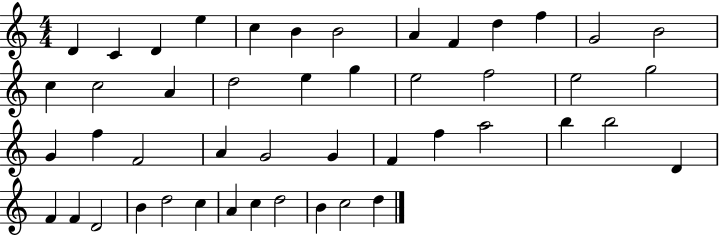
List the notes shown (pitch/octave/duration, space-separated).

D4/q C4/q D4/q E5/q C5/q B4/q B4/h A4/q F4/q D5/q F5/q G4/h B4/h C5/q C5/h A4/q D5/h E5/q G5/q E5/h F5/h E5/h G5/h G4/q F5/q F4/h A4/q G4/h G4/q F4/q F5/q A5/h B5/q B5/h D4/q F4/q F4/q D4/h B4/q D5/h C5/q A4/q C5/q D5/h B4/q C5/h D5/q